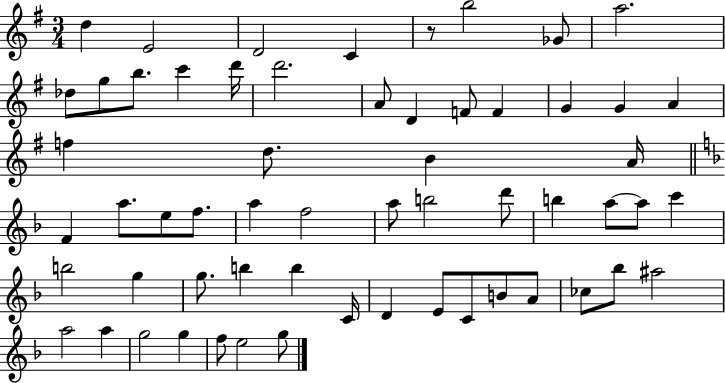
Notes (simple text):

D5/q E4/h D4/h C4/q R/e B5/h Gb4/e A5/h. Db5/e G5/e B5/e. C6/q D6/s D6/h. A4/e D4/q F4/e F4/q G4/q G4/q A4/q F5/q D5/e. B4/q A4/s F4/q A5/e. E5/e F5/e. A5/q F5/h A5/e B5/h D6/e B5/q A5/e A5/e C6/q B5/h G5/q G5/e. B5/q B5/q C4/s D4/q E4/e C4/e B4/e A4/e Cb5/e Bb5/e A#5/h A5/h A5/q G5/h G5/q F5/e E5/h G5/e